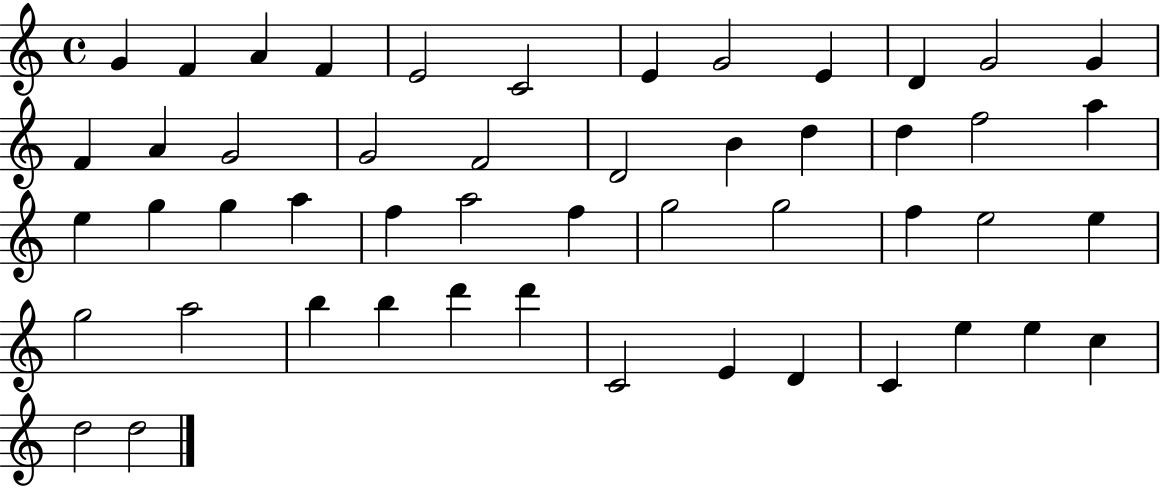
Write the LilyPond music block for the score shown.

{
  \clef treble
  \time 4/4
  \defaultTimeSignature
  \key c \major
  g'4 f'4 a'4 f'4 | e'2 c'2 | e'4 g'2 e'4 | d'4 g'2 g'4 | \break f'4 a'4 g'2 | g'2 f'2 | d'2 b'4 d''4 | d''4 f''2 a''4 | \break e''4 g''4 g''4 a''4 | f''4 a''2 f''4 | g''2 g''2 | f''4 e''2 e''4 | \break g''2 a''2 | b''4 b''4 d'''4 d'''4 | c'2 e'4 d'4 | c'4 e''4 e''4 c''4 | \break d''2 d''2 | \bar "|."
}